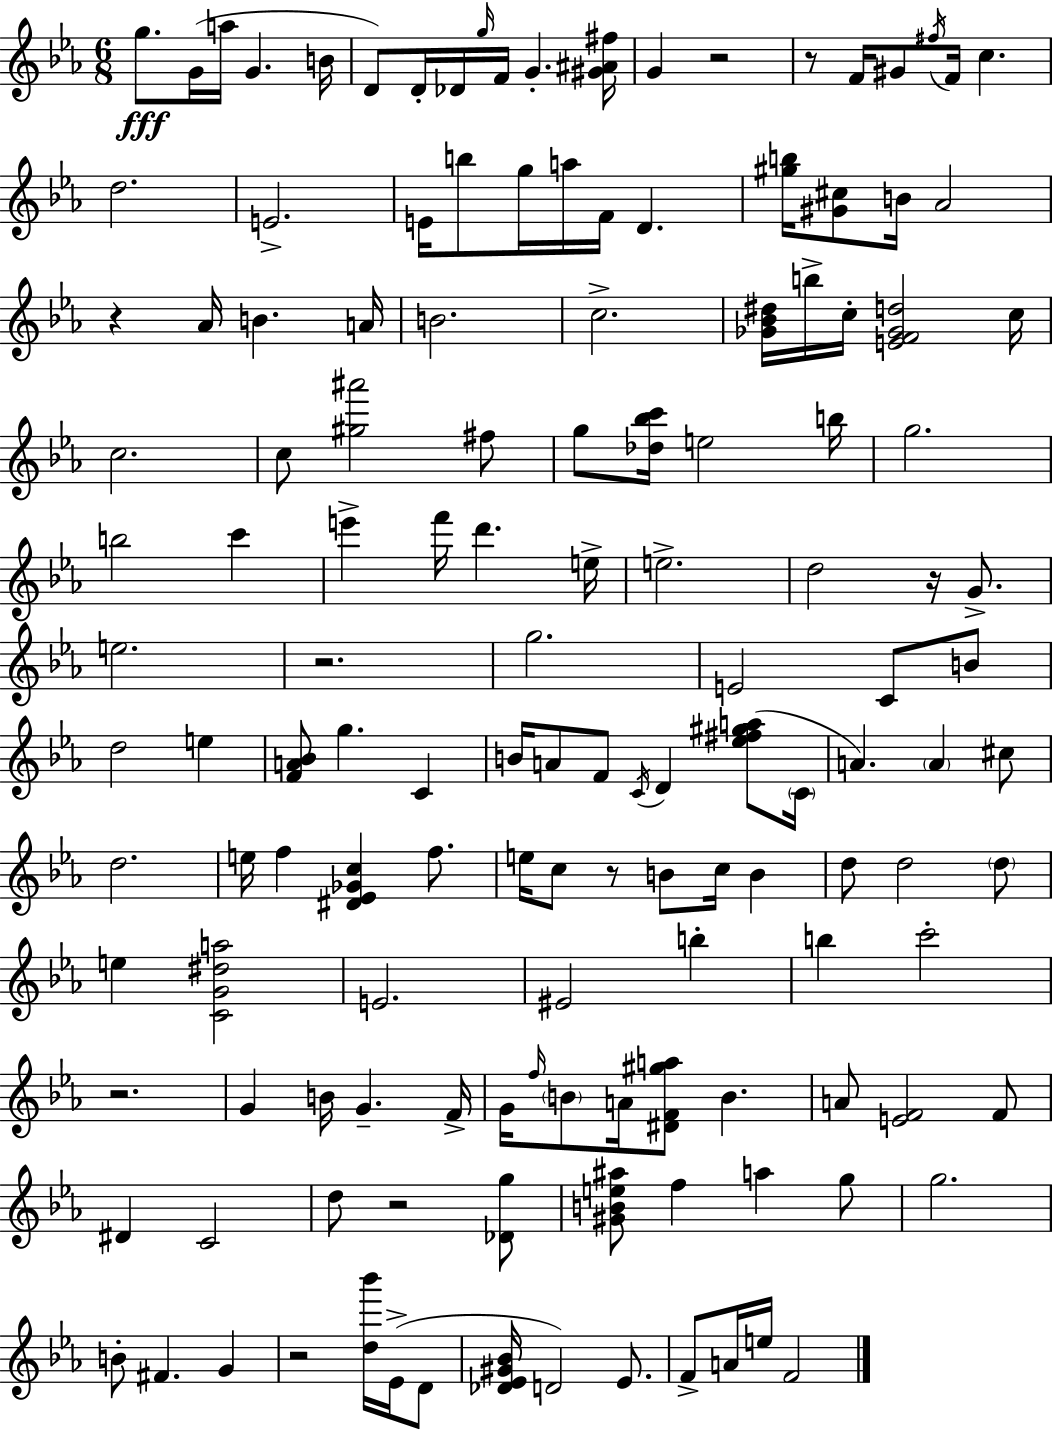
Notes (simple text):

G5/e. G4/s A5/s G4/q. B4/s D4/e D4/s Db4/s {G5/s} F4/s G4/q. [G#4,A#4,F#5]/s G4/q R/h R/e F4/s G#4/e {F#5/s} F4/s C5/q. D5/h. E4/h. E4/s B5/e G5/s A5/s F4/s D4/q. [G#5,B5]/s [G#4,C#5]/e B4/s Ab4/h R/q Ab4/s B4/q. A4/s B4/h. C5/h. [Gb4,Bb4,D#5]/s B5/s C5/s [E4,F4,Gb4,D5]/h C5/s C5/h. C5/e [G#5,A#6]/h F#5/e G5/e [Db5,Bb5,C6]/s E5/h B5/s G5/h. B5/h C6/q E6/q F6/s D6/q. E5/s E5/h. D5/h R/s G4/e. E5/h. R/h. G5/h. E4/h C4/e B4/e D5/h E5/q [F4,A4,Bb4]/e G5/q. C4/q B4/s A4/e F4/e {C4/s} D4/q [Eb5,F#5,G#5,A5]/e C4/s A4/q. A4/q C#5/e D5/h. E5/s F5/q [D#4,Eb4,Gb4,C5]/q F5/e. E5/s C5/e R/e B4/e C5/s B4/q D5/e D5/h D5/e E5/q [C4,G4,D#5,A5]/h E4/h. E#4/h B5/q B5/q C6/h R/h. G4/q B4/s G4/q. F4/s G4/s {F5/s} B4/e A4/s [D#4,F4,G#5,A5]/e B4/q. A4/e [E4,F4]/h F4/e D#4/q C4/h D5/e R/h [Db4,G5]/e [G#4,B4,E5,A#5]/e F5/q A5/q G5/e G5/h. B4/e F#4/q. G4/q R/h [D5,Bb6]/s Eb4/s D4/e [Db4,Eb4,G#4,Bb4]/s D4/h Eb4/e. F4/e A4/s E5/s F4/h